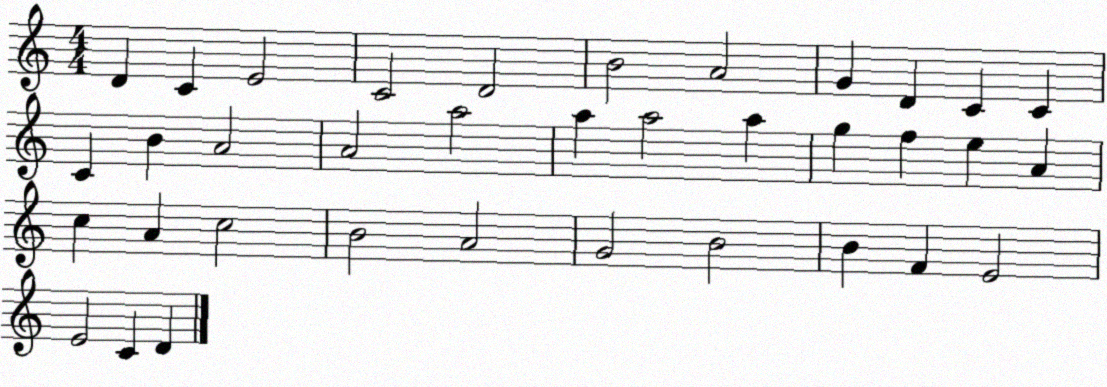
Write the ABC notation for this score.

X:1
T:
M:4/4
L:1/8
K:C
D2 C2 E4 | C4 D4 | B4 A4 | G2 D2 C2 C2 |
C2 B2 A4 | A4 a4 | a2 a4 a2 | g2 f2 e2 A2 |
c2 A2 c4 | B4 A4 | G4 B4 | B2 F2 E4 |
E4 C2 D2 |]